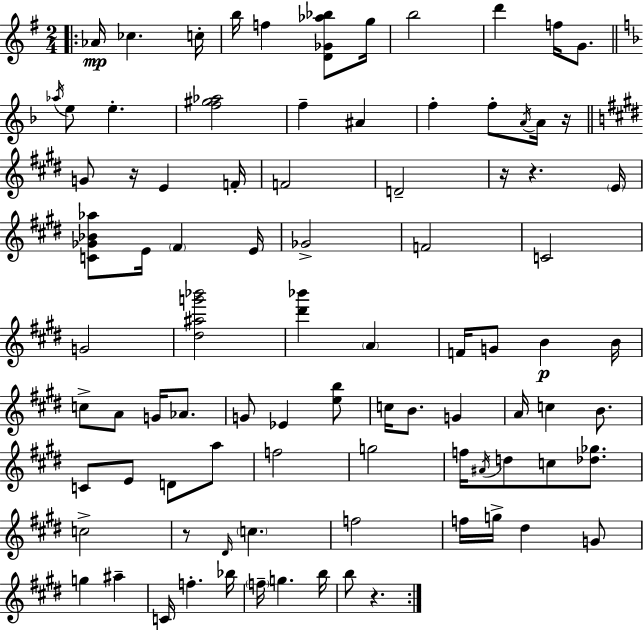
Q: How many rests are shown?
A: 6